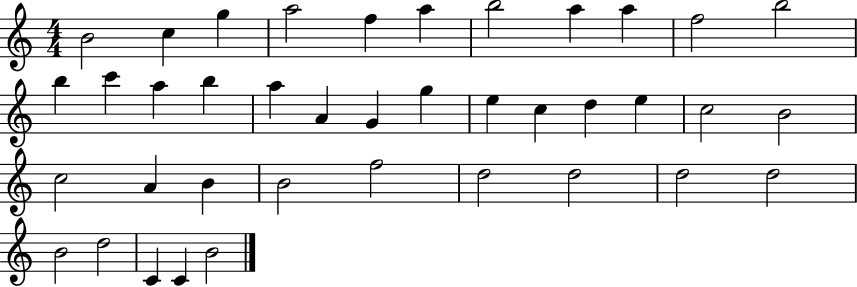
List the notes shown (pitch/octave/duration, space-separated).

B4/h C5/q G5/q A5/h F5/q A5/q B5/h A5/q A5/q F5/h B5/h B5/q C6/q A5/q B5/q A5/q A4/q G4/q G5/q E5/q C5/q D5/q E5/q C5/h B4/h C5/h A4/q B4/q B4/h F5/h D5/h D5/h D5/h D5/h B4/h D5/h C4/q C4/q B4/h